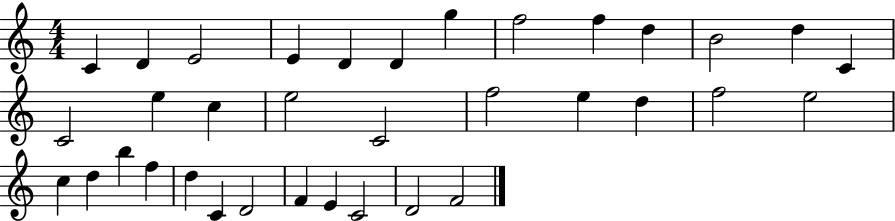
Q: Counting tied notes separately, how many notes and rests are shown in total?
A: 35